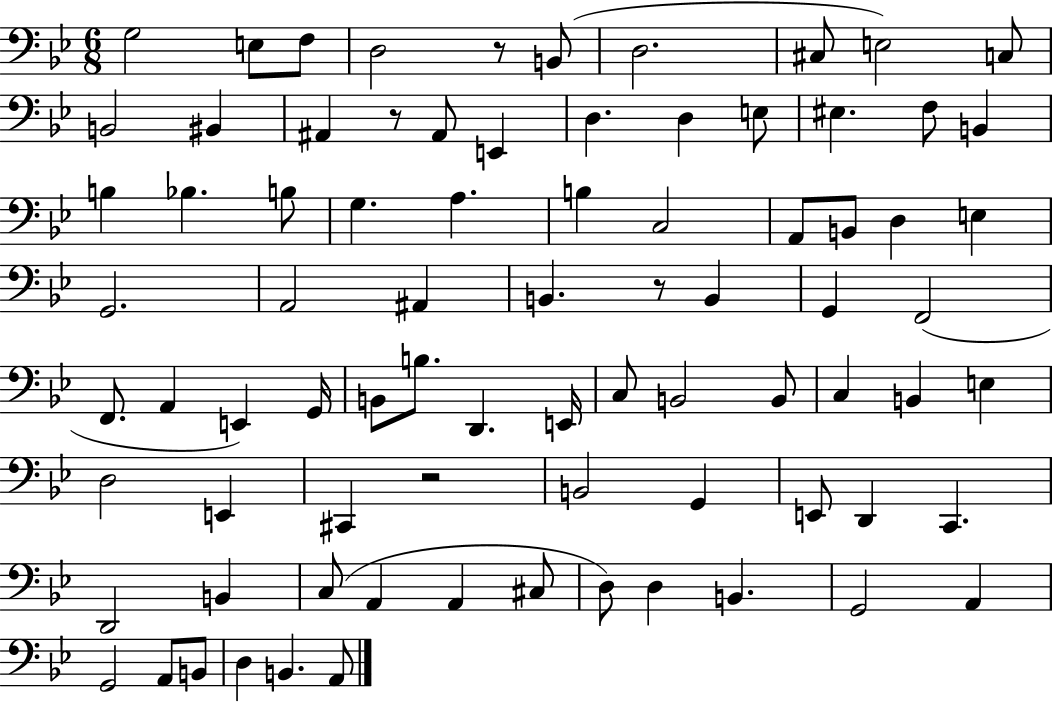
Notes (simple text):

G3/h E3/e F3/e D3/h R/e B2/e D3/h. C#3/e E3/h C3/e B2/h B#2/q A#2/q R/e A#2/e E2/q D3/q. D3/q E3/e E#3/q. F3/e B2/q B3/q Bb3/q. B3/e G3/q. A3/q. B3/q C3/h A2/e B2/e D3/q E3/q G2/h. A2/h A#2/q B2/q. R/e B2/q G2/q F2/h F2/e. A2/q E2/q G2/s B2/e B3/e. D2/q. E2/s C3/e B2/h B2/e C3/q B2/q E3/q D3/h E2/q C#2/q R/h B2/h G2/q E2/e D2/q C2/q. D2/h B2/q C3/e A2/q A2/q C#3/e D3/e D3/q B2/q. G2/h A2/q G2/h A2/e B2/e D3/q B2/q. A2/e